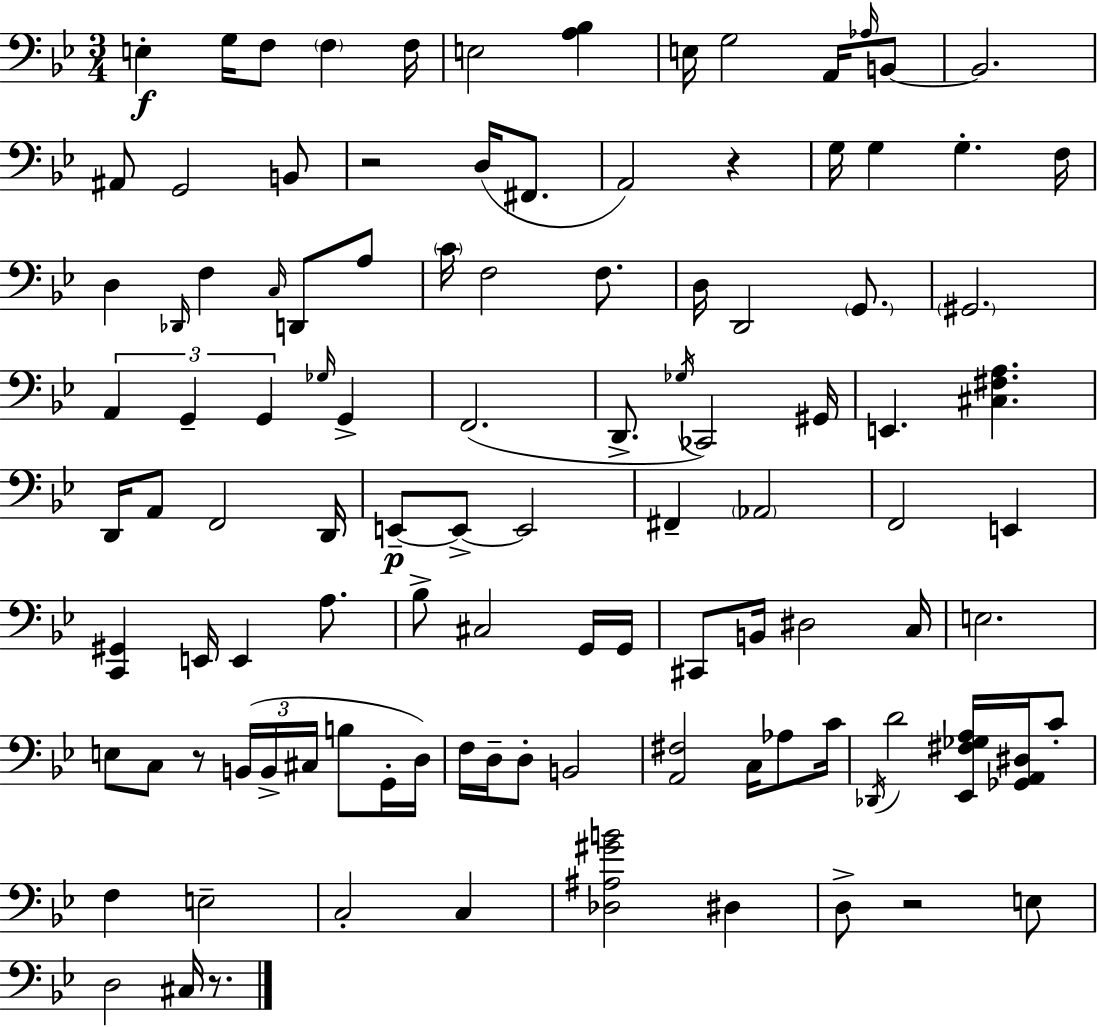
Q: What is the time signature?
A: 3/4